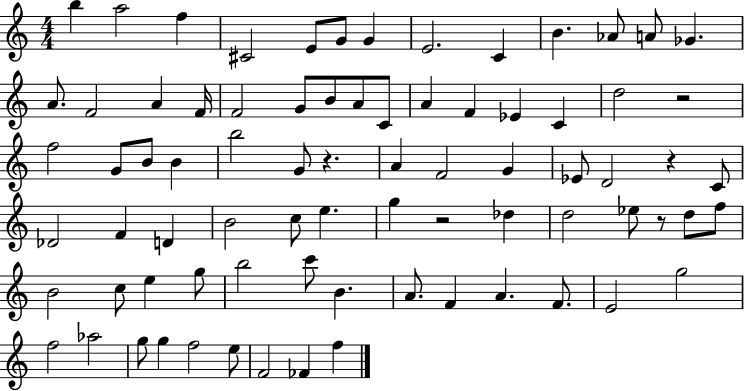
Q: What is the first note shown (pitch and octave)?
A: B5